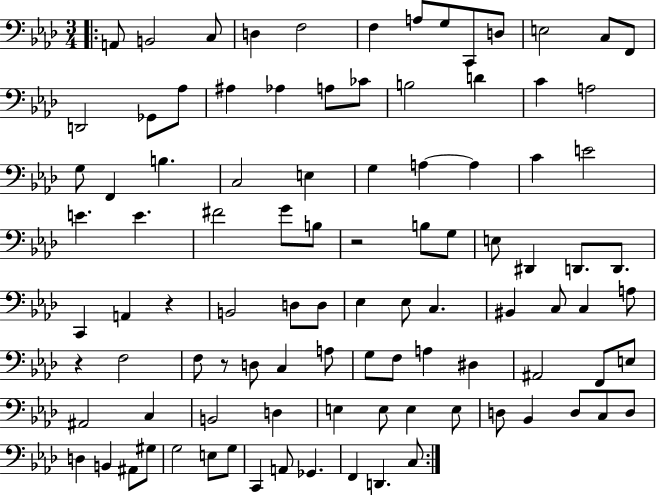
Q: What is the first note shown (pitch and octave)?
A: A2